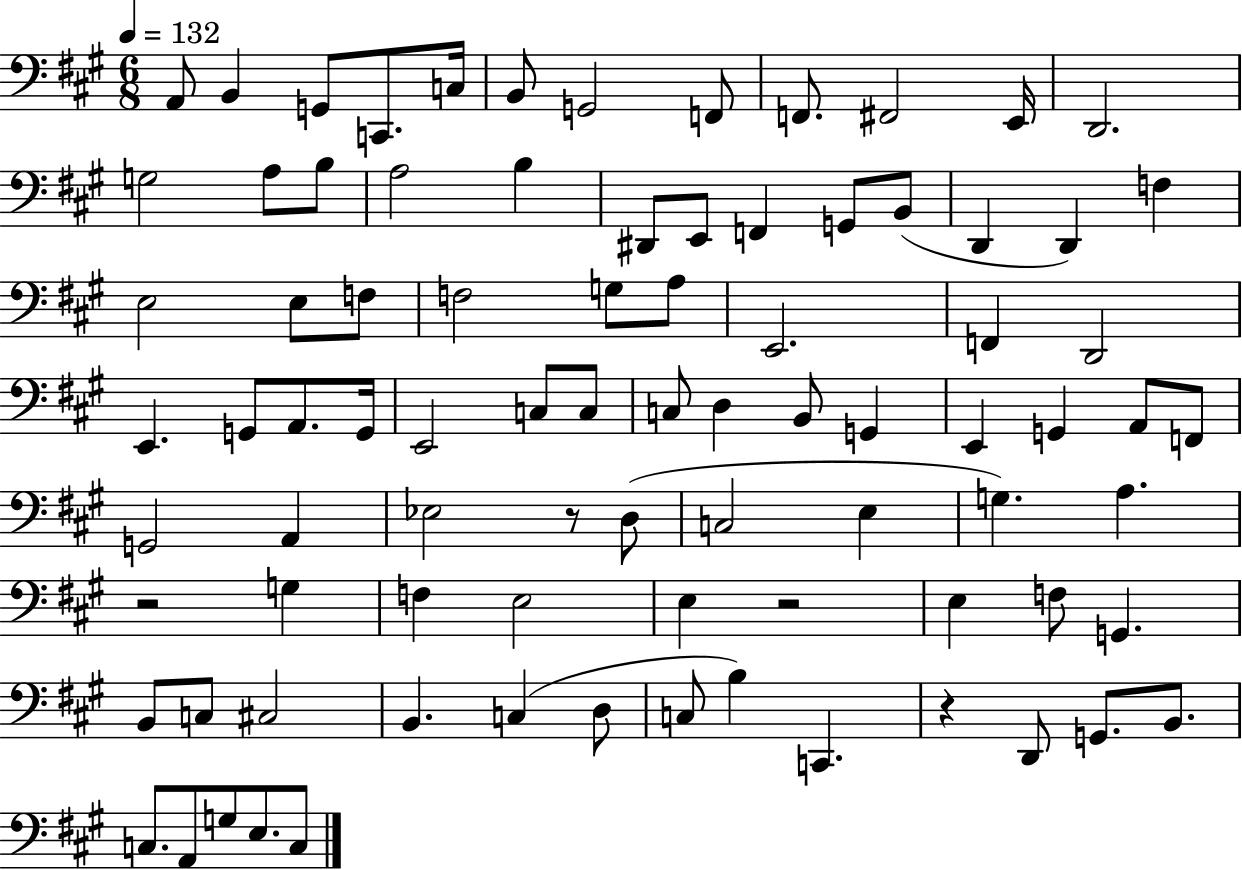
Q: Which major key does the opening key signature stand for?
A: A major